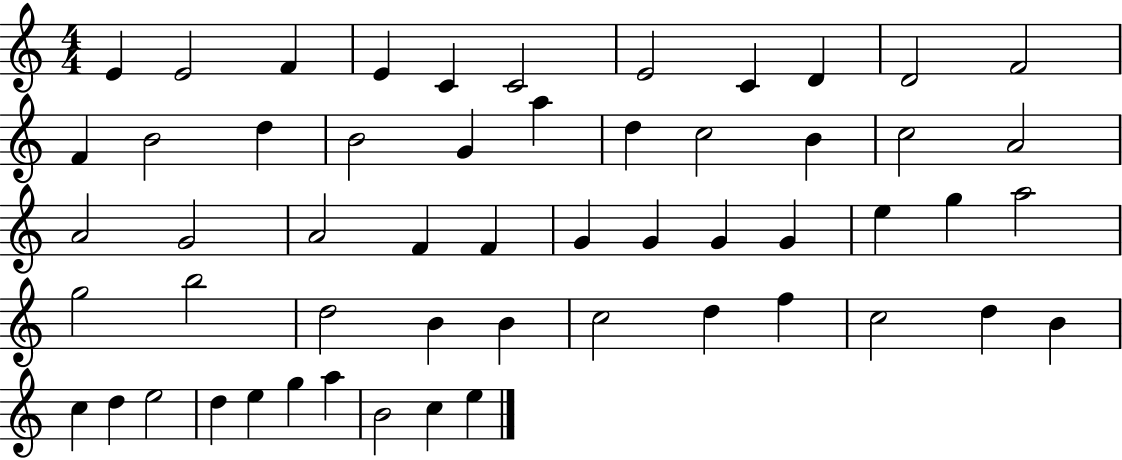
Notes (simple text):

E4/q E4/h F4/q E4/q C4/q C4/h E4/h C4/q D4/q D4/h F4/h F4/q B4/h D5/q B4/h G4/q A5/q D5/q C5/h B4/q C5/h A4/h A4/h G4/h A4/h F4/q F4/q G4/q G4/q G4/q G4/q E5/q G5/q A5/h G5/h B5/h D5/h B4/q B4/q C5/h D5/q F5/q C5/h D5/q B4/q C5/q D5/q E5/h D5/q E5/q G5/q A5/q B4/h C5/q E5/q